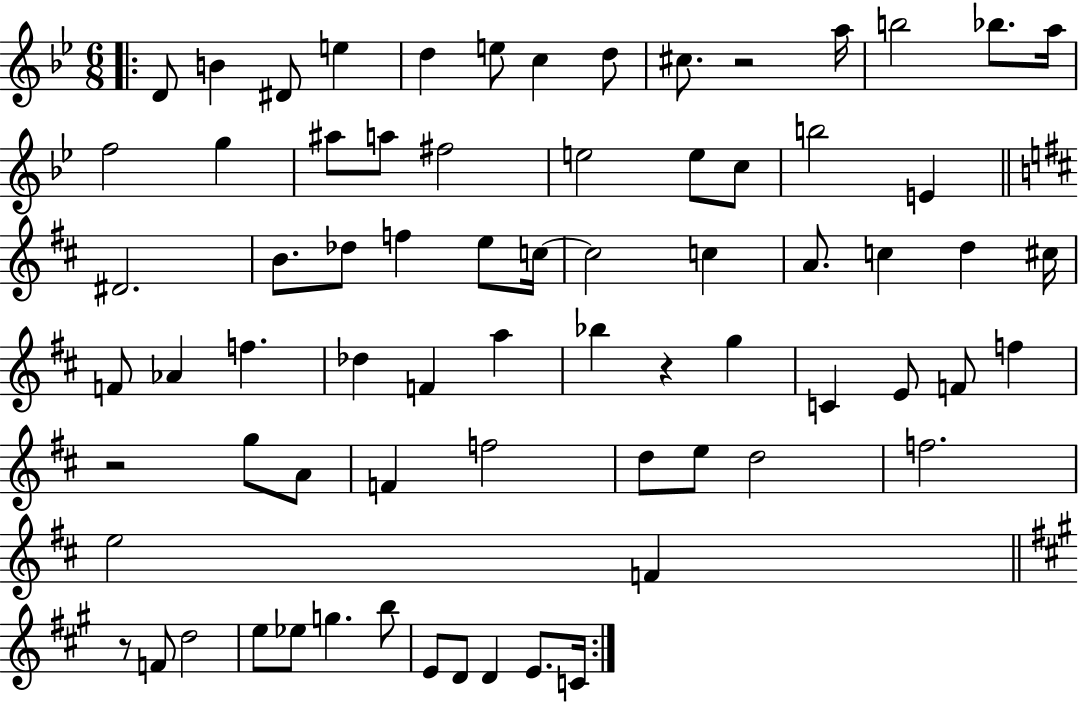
X:1
T:
M:6/8
L:1/8
K:Bb
|: D =B2 ^D =e2 | d2 =e c2 d | ^c3/2 z4 a/2 | =b4 _b3/2 a/2 |
f4 g2 | ^a =a ^f4 | =e4 =e c | =b4 =E2 ||
K:D
^D6 | B3/2 _d =f2 e =c/2- | =c4 =c2 | A3/2 =c2 d2 ^c/2 |
=F _A2 =f3 | _d2 =F2 a2 | _b2 z2 g2 | =C2 E =F =f2 |
z4 g A | =F2 =f4 | d e d4 | =f6 |
e4 =F2 ||
K:A
z =F d4 | e _e =g3 b | E D D2 E3/2 =C/2 :|